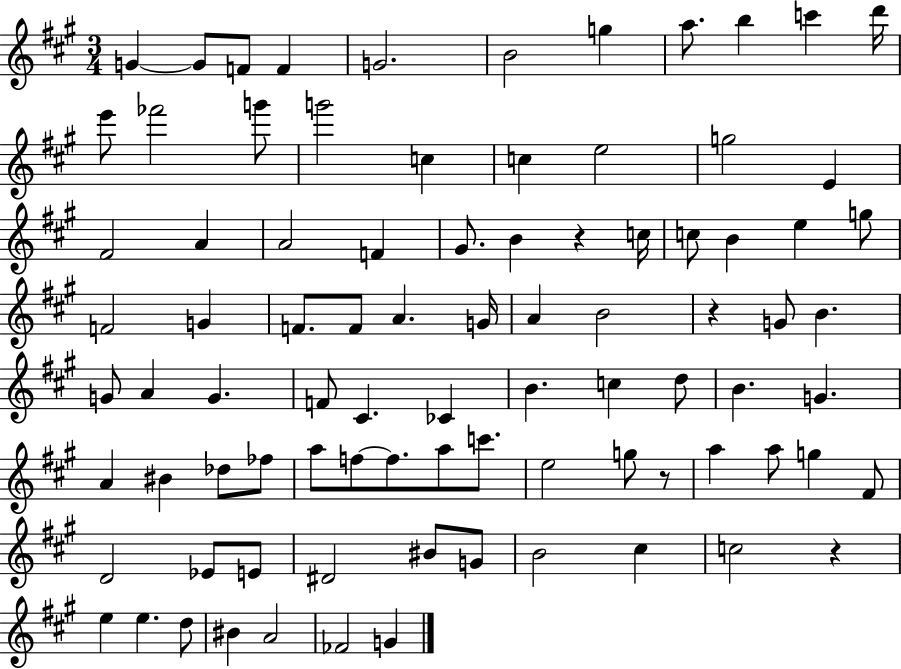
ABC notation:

X:1
T:
M:3/4
L:1/8
K:A
=G2- =G =F =F2 | =G6 | B4 =g2 | a3/2 b2 =c'2 d'/2 |
e' _f'4 =g' | =g'4 =c2 | =c2 e4 | =g4 E2 |
F4 A2 | A4 =F2 | G3/2 B2 z2 =c/2 | =c B2 e2 =g |
=F4 =G2 | =F3/2 =F A3 =G/2 | A2 B4 | z2 =G B3 |
=G A2 =G3 | =F C3 _C2 | B3 =c2 d | B3 =G3 |
A2 ^B2 _d _f | a =f- =f3/2 a =c'3/2 | e4 =g z | a2 a =g2 F |
D4 _E =E | ^D4 ^B =G | B4 c2 | =c4 z2 |
e2 e3 d | ^B2 A4 | _F4 =G2 |]